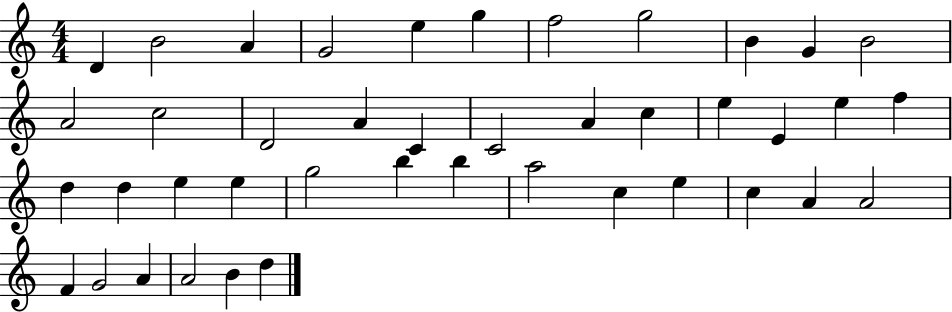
D4/q B4/h A4/q G4/h E5/q G5/q F5/h G5/h B4/q G4/q B4/h A4/h C5/h D4/h A4/q C4/q C4/h A4/q C5/q E5/q E4/q E5/q F5/q D5/q D5/q E5/q E5/q G5/h B5/q B5/q A5/h C5/q E5/q C5/q A4/q A4/h F4/q G4/h A4/q A4/h B4/q D5/q